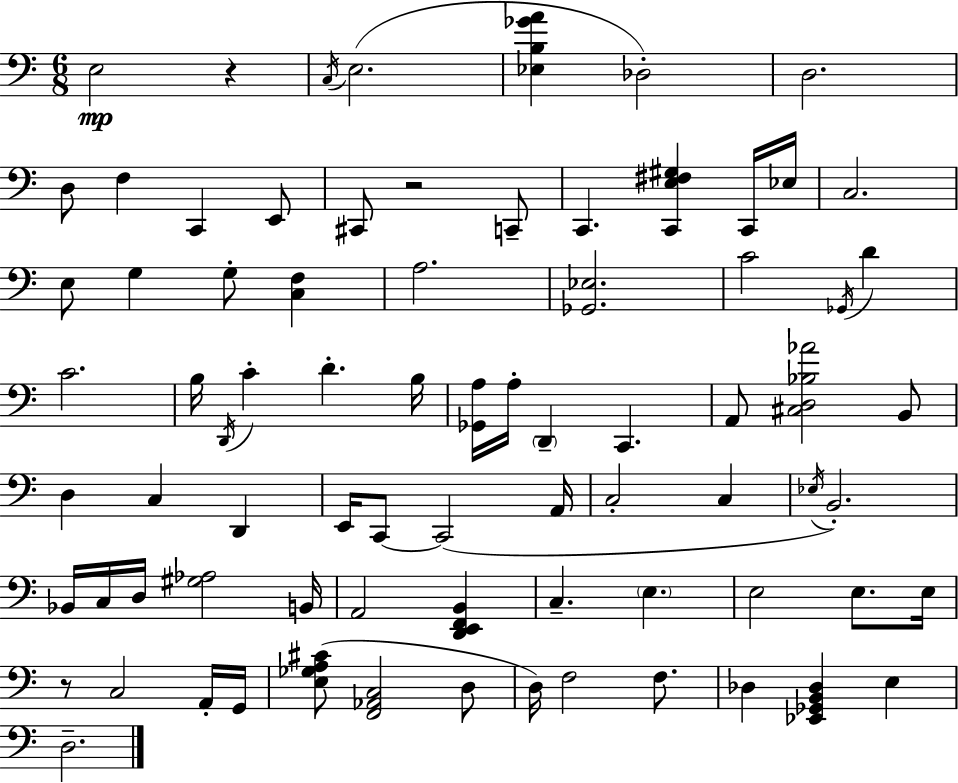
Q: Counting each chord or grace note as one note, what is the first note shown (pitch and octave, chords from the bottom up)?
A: E3